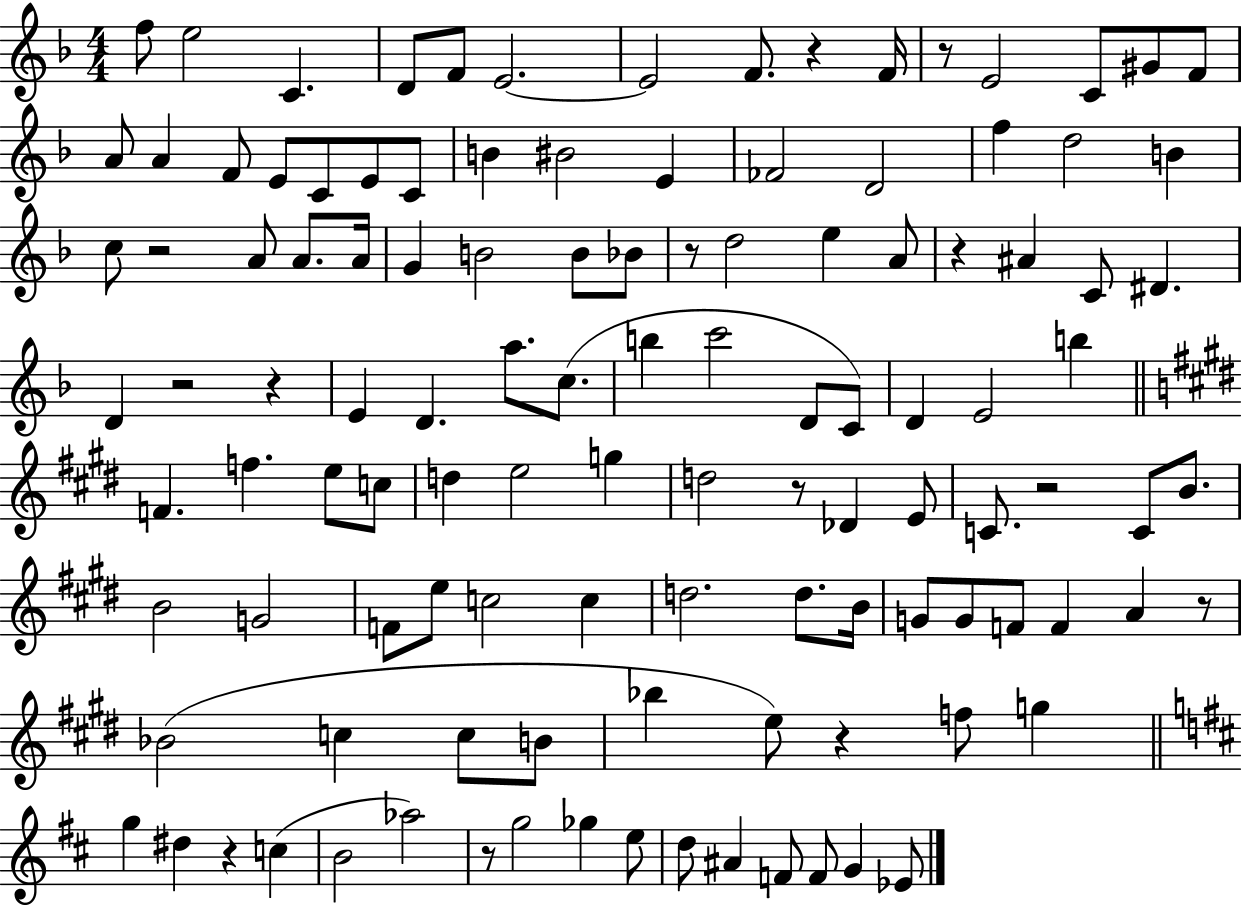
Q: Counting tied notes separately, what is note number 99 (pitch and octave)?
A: A#4